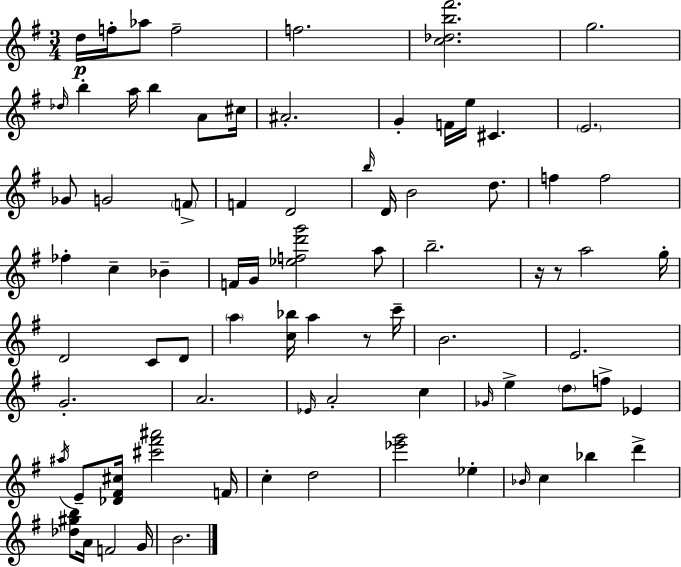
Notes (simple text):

D5/s F5/s Ab5/e F5/h F5/h. [C5,Db5,B5,F#6]/h. G5/h. {Db5/s} B5/q A5/s B5/q A4/e C#5/s A#4/h. G4/q F4/s E5/s C#4/q. E4/h. Gb4/e G4/h F4/e F4/q D4/h {B5/s} D4/s B4/h D5/e. F5/q F5/h Fb5/q C5/q Bb4/q F4/s G4/s [Eb5,F5,D6,G6]/h A5/e B5/h. R/s R/e A5/h G5/s D4/h C4/e D4/e A5/q [C5,Bb5]/s A5/q R/e C6/s B4/h. E4/h. G4/h. A4/h. {Eb4/s} A4/h C5/q {Gb4/s} E5/q D5/e F5/e Eb4/q {A#5/s} E4/e [Db4,F#4,C#5]/s [C#6,F#6,A#6]/h F4/s C5/q D5/h [Eb6,G6]/h Eb5/q {Bb4/s} C5/q Bb5/q D6/q [Db5,G#5,B5]/e A4/s F4/h G4/s B4/h.